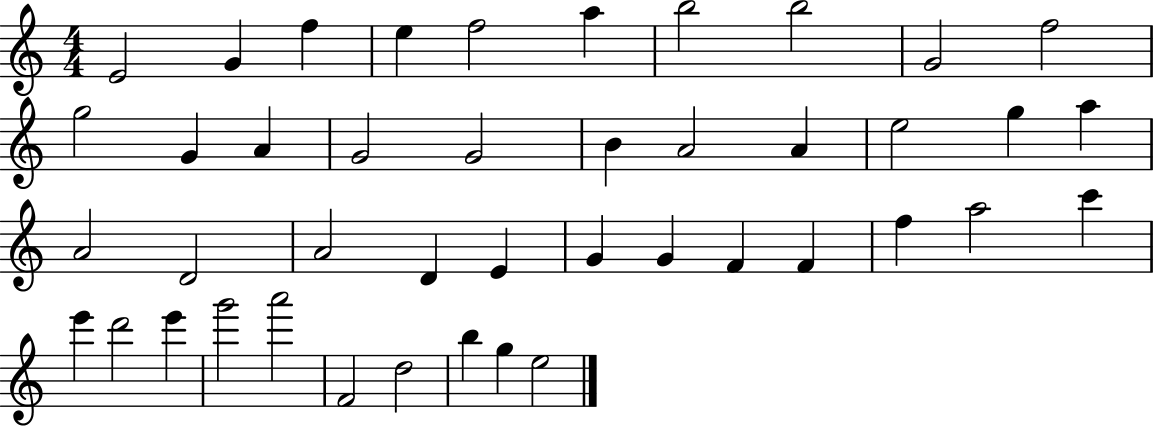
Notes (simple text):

E4/h G4/q F5/q E5/q F5/h A5/q B5/h B5/h G4/h F5/h G5/h G4/q A4/q G4/h G4/h B4/q A4/h A4/q E5/h G5/q A5/q A4/h D4/h A4/h D4/q E4/q G4/q G4/q F4/q F4/q F5/q A5/h C6/q E6/q D6/h E6/q G6/h A6/h F4/h D5/h B5/q G5/q E5/h